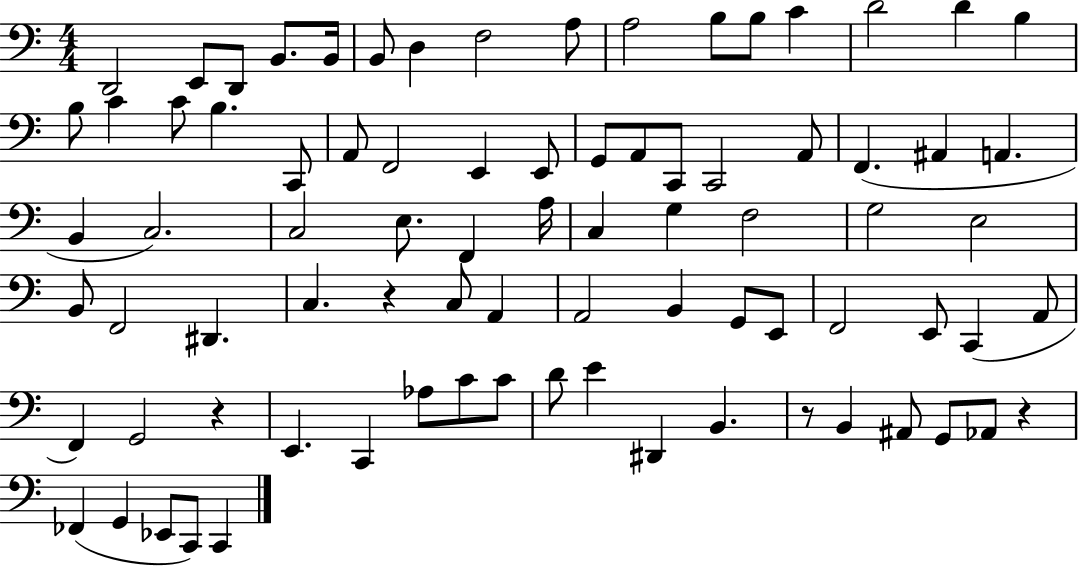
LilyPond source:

{
  \clef bass
  \numericTimeSignature
  \time 4/4
  \key c \major
  d,2 e,8 d,8 b,8. b,16 | b,8 d4 f2 a8 | a2 b8 b8 c'4 | d'2 d'4 b4 | \break b8 c'4 c'8 b4. c,8 | a,8 f,2 e,4 e,8 | g,8 a,8 c,8 c,2 a,8 | f,4.( ais,4 a,4. | \break b,4 c2.) | c2 e8. f,4 a16 | c4 g4 f2 | g2 e2 | \break b,8 f,2 dis,4. | c4. r4 c8 a,4 | a,2 b,4 g,8 e,8 | f,2 e,8 c,4( a,8 | \break f,4) g,2 r4 | e,4. c,4 aes8 c'8 c'8 | d'8 e'4 dis,4 b,4. | r8 b,4 ais,8 g,8 aes,8 r4 | \break fes,4( g,4 ees,8 c,8) c,4 | \bar "|."
}